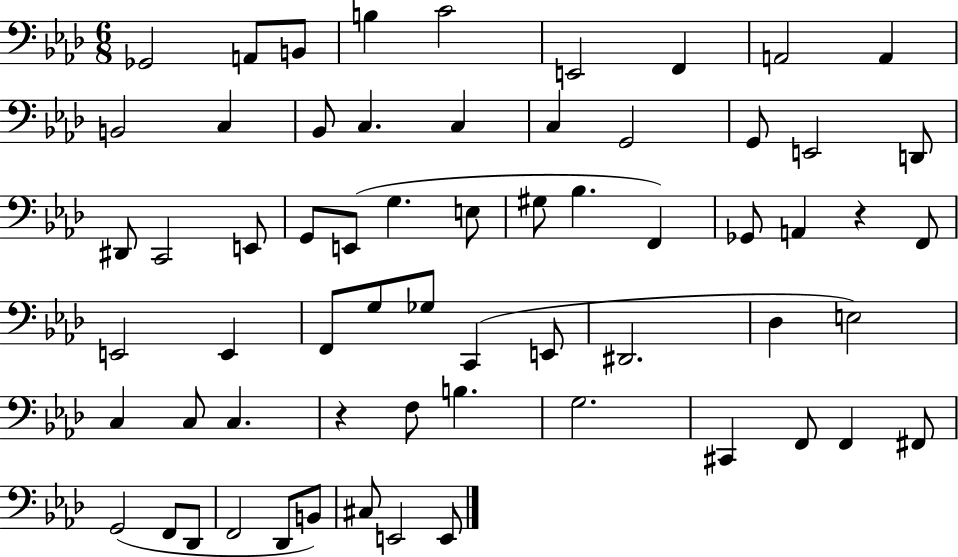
X:1
T:
M:6/8
L:1/8
K:Ab clef=bass
_G,,4 =A,, =B,, | =B,2 C4 | =E,,4 F,,2 | =A,,4 =A,,2 |
=B,,4 C,2 | B,, C,3 C,2 | C,2 G,,4 | G,, =E,,4 =D,, |
^D,, C,,4 =E,, | G,, (=E,, G,3 =E, | ^G, B,3 F,,2) | _G,, =A,,2 z2 F,, |
=E,,4 =E,,2 | F,, G, _G, (C,,2 =E,, | ^D,,6 | D,2 =E,4) |
C,2 C, C,3 | z2 F, =B,3 | G,6 | ^C,,2 F,, F,,2 ^F,, |
(G,,4 F,, D,, | F,,4 D,, =B,,) | ^C, =E,,4 =E,, |]